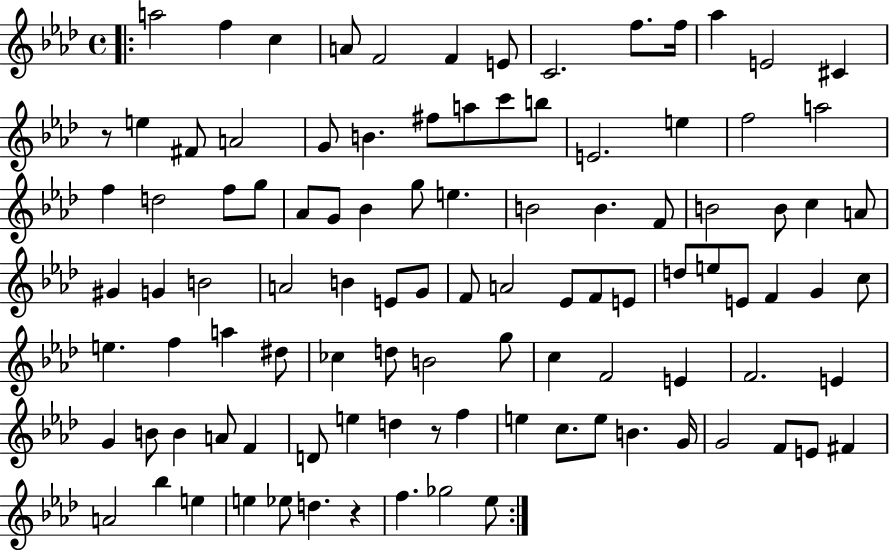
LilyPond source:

{
  \clef treble
  \time 4/4
  \defaultTimeSignature
  \key aes \major
  \repeat volta 2 { \bar ".|:" a''2 f''4 c''4 | a'8 f'2 f'4 e'8 | c'2. f''8. f''16 | aes''4 e'2 cis'4 | \break r8 e''4 fis'8 a'2 | g'8 b'4. fis''8 a''8 c'''8 b''8 | e'2. e''4 | f''2 a''2 | \break f''4 d''2 f''8 g''8 | aes'8 g'8 bes'4 g''8 e''4. | b'2 b'4. f'8 | b'2 b'8 c''4 a'8 | \break gis'4 g'4 b'2 | a'2 b'4 e'8 g'8 | f'8 a'2 ees'8 f'8 e'8 | d''8 e''8 e'8 f'4 g'4 c''8 | \break e''4. f''4 a''4 dis''8 | ces''4 d''8 b'2 g''8 | c''4 f'2 e'4 | f'2. e'4 | \break g'4 b'8 b'4 a'8 f'4 | d'8 e''4 d''4 r8 f''4 | e''4 c''8. e''8 b'4. g'16 | g'2 f'8 e'8 fis'4 | \break a'2 bes''4 e''4 | e''4 ees''8 d''4. r4 | f''4. ges''2 ees''8 | }
}